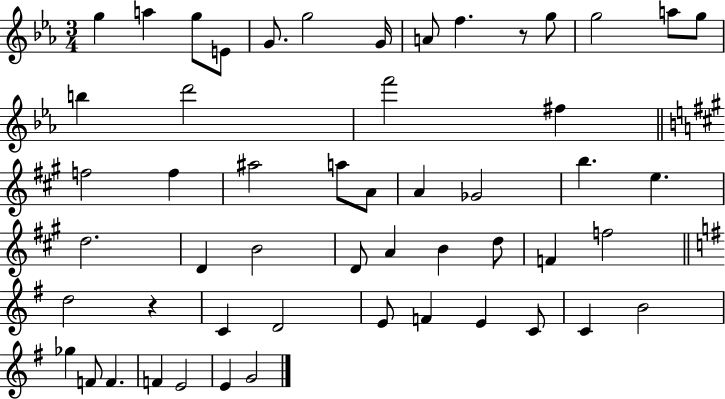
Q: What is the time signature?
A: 3/4